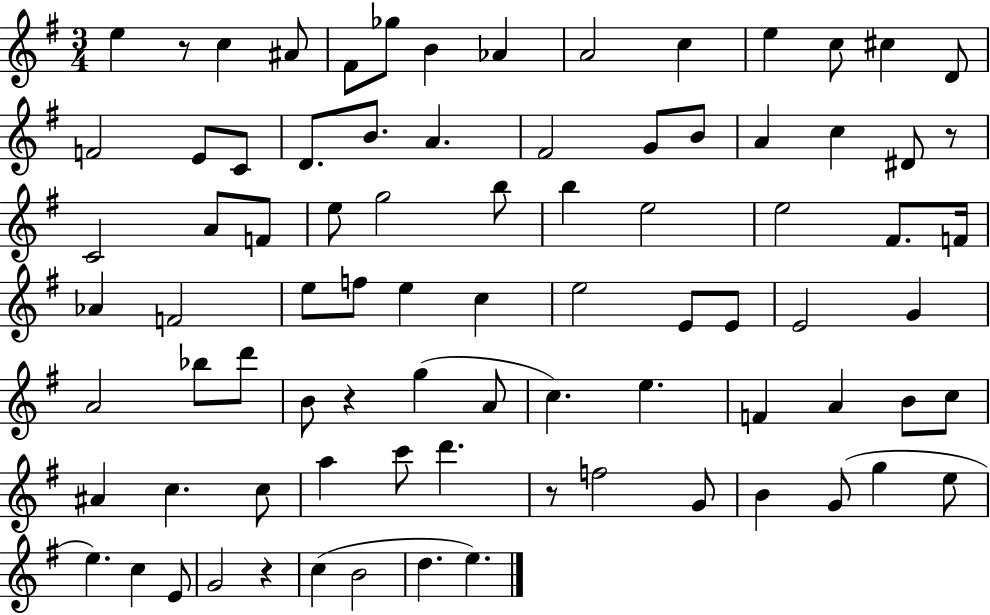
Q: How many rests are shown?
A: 5